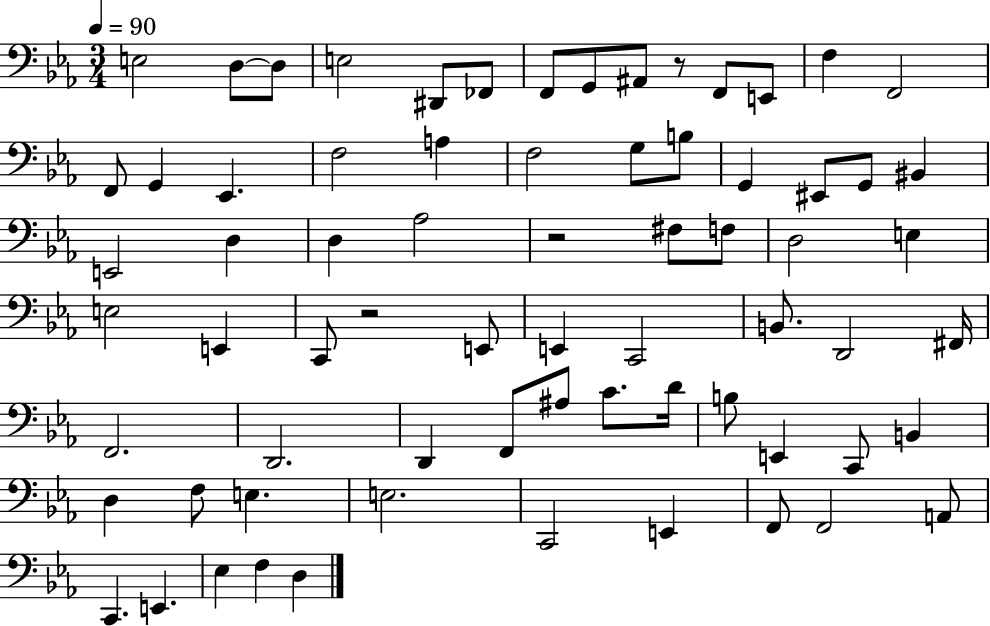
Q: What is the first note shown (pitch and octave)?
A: E3